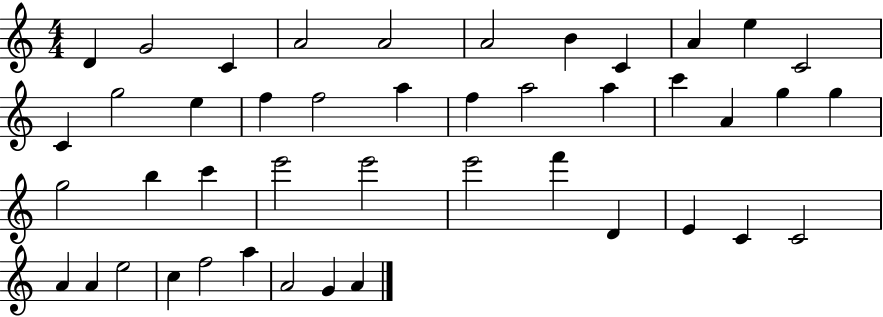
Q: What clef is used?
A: treble